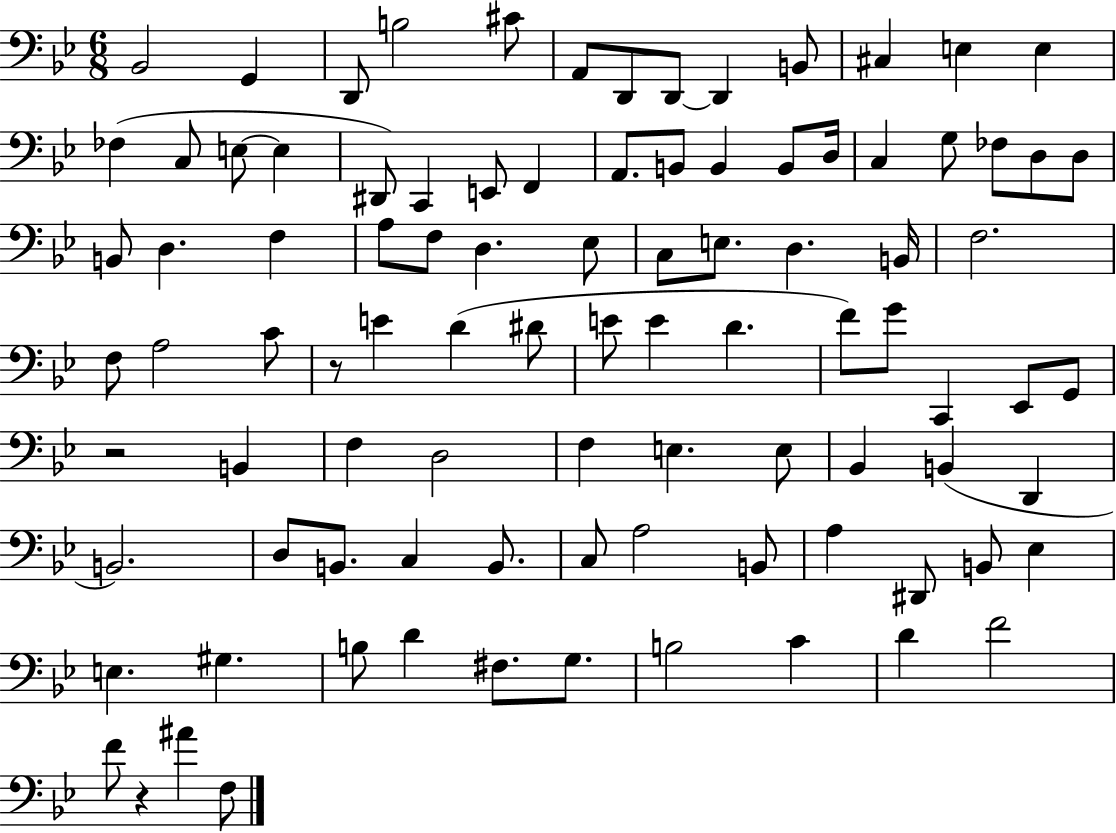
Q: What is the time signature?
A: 6/8